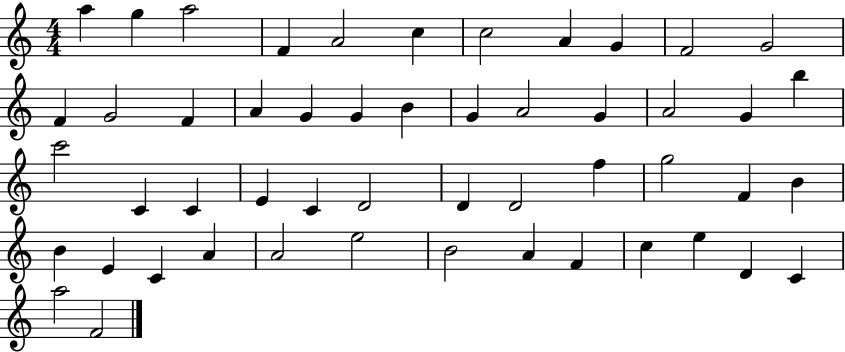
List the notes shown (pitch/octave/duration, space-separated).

A5/q G5/q A5/h F4/q A4/h C5/q C5/h A4/q G4/q F4/h G4/h F4/q G4/h F4/q A4/q G4/q G4/q B4/q G4/q A4/h G4/q A4/h G4/q B5/q C6/h C4/q C4/q E4/q C4/q D4/h D4/q D4/h F5/q G5/h F4/q B4/q B4/q E4/q C4/q A4/q A4/h E5/h B4/h A4/q F4/q C5/q E5/q D4/q C4/q A5/h F4/h